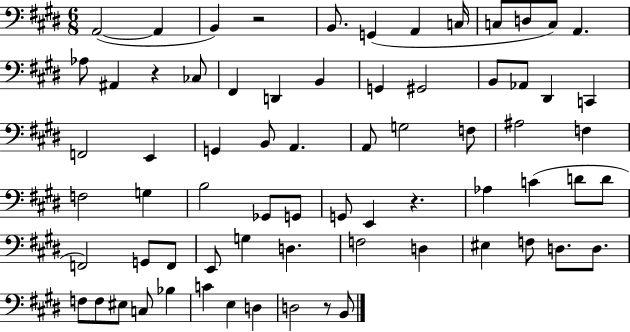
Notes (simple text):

A2/h A2/q B2/q R/h B2/e. G2/q A2/q C3/s C3/e D3/e C3/e A2/q. Ab3/e A#2/q R/q Cb3/e F#2/q D2/q B2/q G2/q G#2/h B2/e Ab2/e D#2/q C2/q F2/h E2/q G2/q B2/e A2/q. A2/e G3/h F3/e A#3/h F3/q F3/h G3/q B3/h Gb2/e G2/e G2/e E2/q R/q. Ab3/q C4/q D4/e D4/e F2/h G2/e F2/e E2/e G3/q D3/q. F3/h D3/q E#3/q F3/e D3/e. D3/e. F3/e F3/e E#3/e C3/e Bb3/q C4/q E3/q D3/q D3/h R/e B2/e